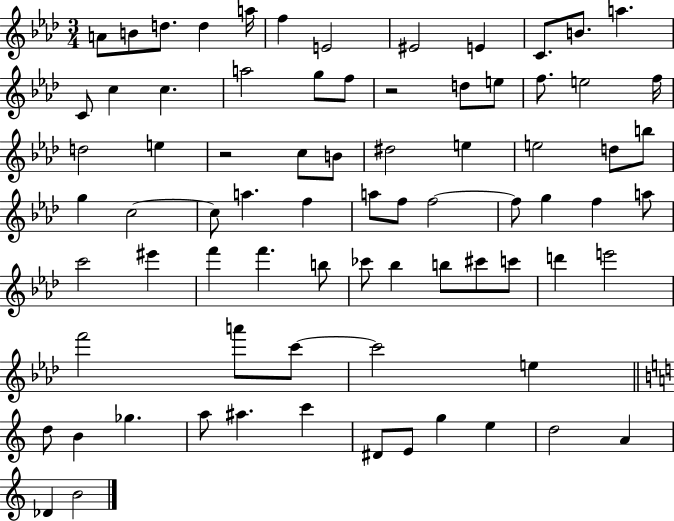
{
  \clef treble
  \numericTimeSignature
  \time 3/4
  \key aes \major
  a'8 b'8 d''8. d''4 a''16 | f''4 e'2 | eis'2 e'4 | c'8. b'8. a''4. | \break c'8 c''4 c''4. | a''2 g''8 f''8 | r2 d''8 e''8 | f''8. e''2 f''16 | \break d''2 e''4 | r2 c''8 b'8 | dis''2 e''4 | e''2 d''8 b''8 | \break g''4 c''2~ | c''8 a''4. f''4 | a''8 f''8 f''2~ | f''8 g''4 f''4 a''8 | \break c'''2 eis'''4 | f'''4 f'''4. b''8 | ces'''8 bes''4 b''8 cis'''8 c'''8 | d'''4 e'''2 | \break f'''2 a'''8 c'''8~ | c'''2 e''4 | \bar "||" \break \key c \major d''8 b'4 ges''4. | a''8 ais''4. c'''4 | dis'8 e'8 g''4 e''4 | d''2 a'4 | \break des'4 b'2 | \bar "|."
}